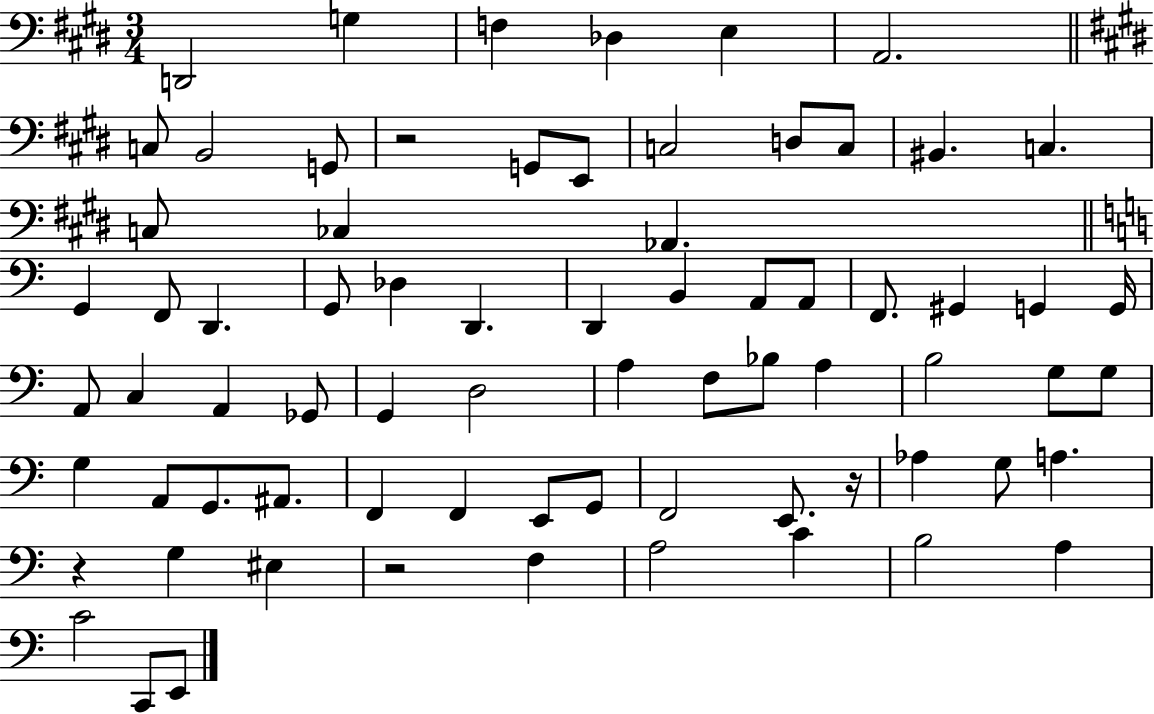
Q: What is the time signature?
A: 3/4